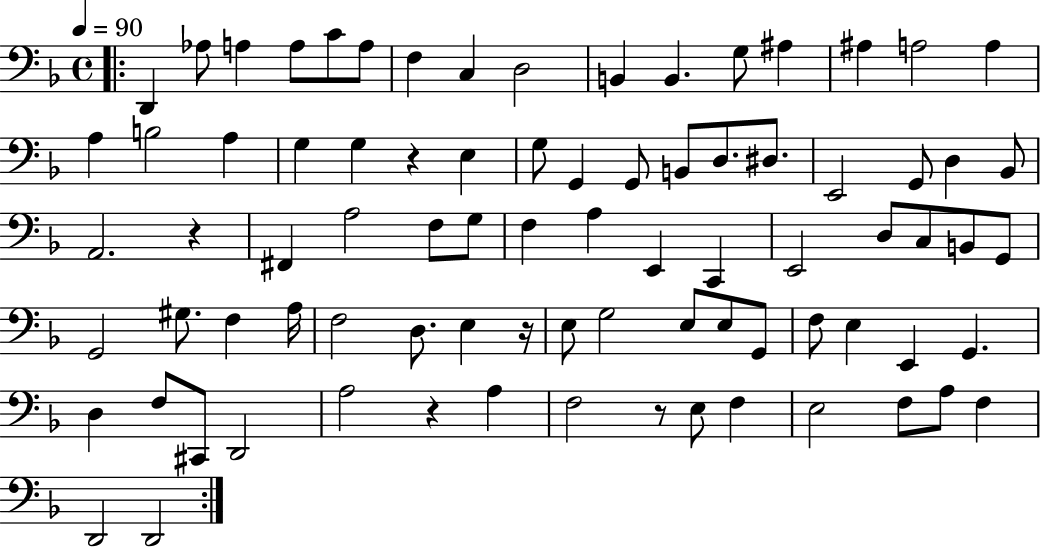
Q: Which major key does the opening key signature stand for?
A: F major